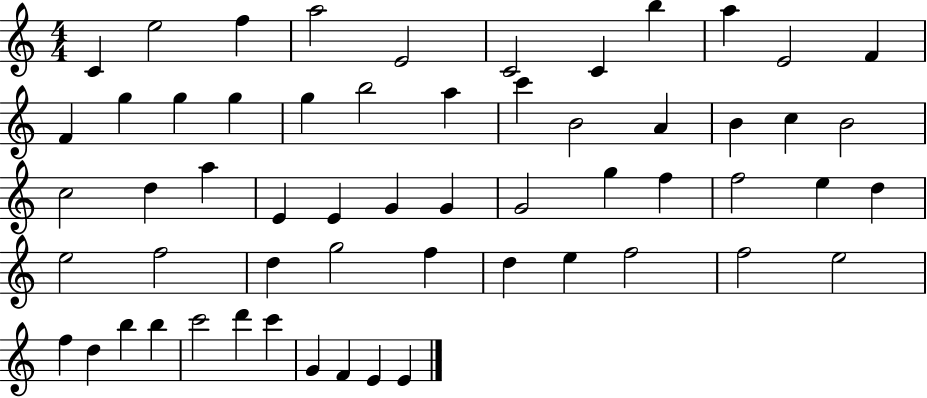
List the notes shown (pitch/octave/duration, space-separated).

C4/q E5/h F5/q A5/h E4/h C4/h C4/q B5/q A5/q E4/h F4/q F4/q G5/q G5/q G5/q G5/q B5/h A5/q C6/q B4/h A4/q B4/q C5/q B4/h C5/h D5/q A5/q E4/q E4/q G4/q G4/q G4/h G5/q F5/q F5/h E5/q D5/q E5/h F5/h D5/q G5/h F5/q D5/q E5/q F5/h F5/h E5/h F5/q D5/q B5/q B5/q C6/h D6/q C6/q G4/q F4/q E4/q E4/q